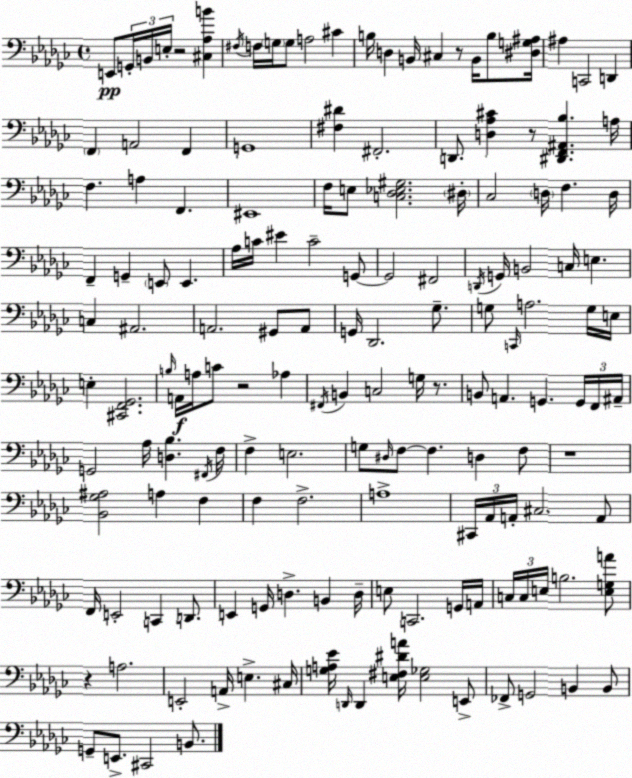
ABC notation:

X:1
T:
M:C
L:1/8
K:Ebm clef=bass
!pp!=E,, (3.=G,,/2 =B,,/2 .=E,/2 z4 [^C,A,=B]2 | {/^F,/2} =F,/2 =G,/2 =G, =A,4 ^C2 | =B,/2 =D,2 =B,,/2 ^C,2 z =B,,/2 =B, [^D,=G,^A,]/2 | ^A,2 =C,,4 =D,,2 |
F,,2 =A,,4 F,,2 | =G,,8 | [^F,^D]2 .^F,,6 | =D,,3/2 [=D,A,^C]2 z [^D,,F,,^A,,B,]3 =A,/2 |
F,3 =A,2 F,,3 | ^E,,8 | F,/2 =E, [=C,D,_E,^G,]6 .^D,/2 | C,4 =D,/2 F,3 =D,/2 |
!tenuto!F,,2 !tenuto!=G,,2 =E,, =E,,3 | A,/2 =C/2 ^E2 !tenuto!=C4 =G,,- | =G,,4 ^F,,4 | {/=D,,/2} =G,,/2 =B,,4 =C,/2 =E,3 |
=C,2 ^A,,6 | =A,,6 ^G,, =A,, | =G,,/2 D,,6 !tenuto!_G,3/2 | =G, {=C,,/2} =A,6 =G,/2 =E,/2 |
.=E,2 [^C,,F,,G,,]6 | {=B,/2} !f!=A,,/2 =A,/2 =C z4 _A,2 | {/^F,,/2} =B,,2 =C,4 =G,/2 z3/2 | =B,, =A,,3 =G,,3 (3=G,,/2 F,,/2 !tenuto!^A,,/2 |
=G,,4 A,/2 [=D,B,]3 {/^F,,/2} =F,/2 | !accent!F,2 =E,6 | =G, {^D,/2} F,- F,3 =D,2 F, | z8 |
[B,,G,^A,]4 =A,2 F,2 | F,2 !accent!F,6 | !accent!=A,8 | (3^C,,/2 A,,/2 .=A,,/2 ^C,6 =A,, |
F,,/2 .=E,,4 =C,,2 =D,,3/2 | =E,,2 =G,,/2 !accent!=D,3 =B,,2 !tenuto!=D,/2 | =E, =C,,6 =G,,/2 =A,,/2 | (3=C,/2 =C,/2 =E,/2 =B,6 [=E,=G,=A] |
z2 =A,6 | .=E,,4 !accent!=A,,/2 !accent!=E,3 ^C,/2 | [=G,=A,E]/2 {=D,,/2} =D,,2 [=E,^F,^D=A]/2 [=E,_G,]4 !accent!=E,, | !accent!_F,, =G,,4 =B,,2 =B,, |
!tenuto!=G,, !accent!=E,,3/2 ^C,,4 =B,,3/2 |]